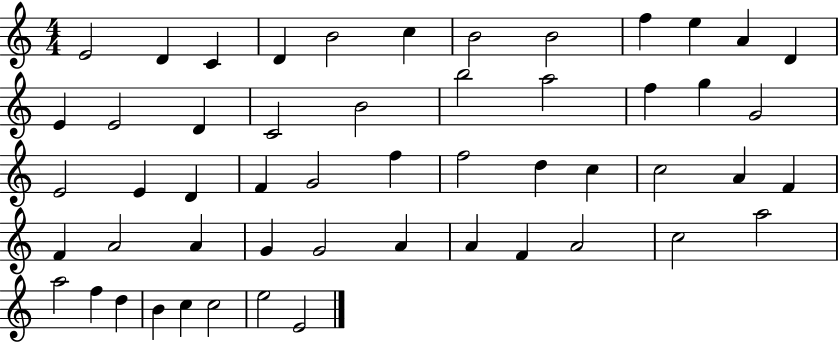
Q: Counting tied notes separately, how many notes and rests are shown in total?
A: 53